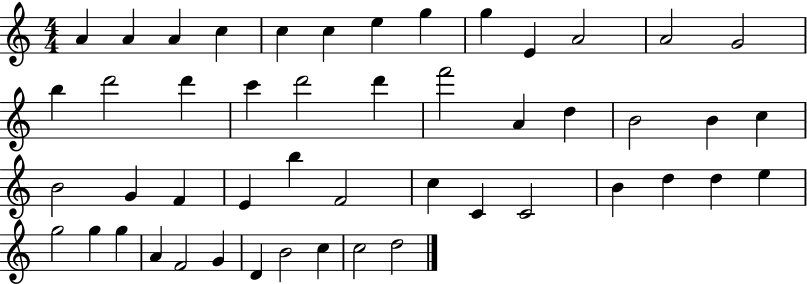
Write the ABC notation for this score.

X:1
T:
M:4/4
L:1/8
K:C
A2 A2 A2 c2 | c2 c2 e2 g2 | g2 E2 A4 | A4 G4 |
b2 d'4 d'2 | c'2 d'4 d'2 | f'4 A2 d2 | B4 B2 c2 |
B4 G2 F2 | E2 b2 F4 | c2 C2 C4 | B2 d2 d2 e2 |
g4 g2 g2 | A2 F4 G2 | D2 B4 c2 | c4 d4 |]